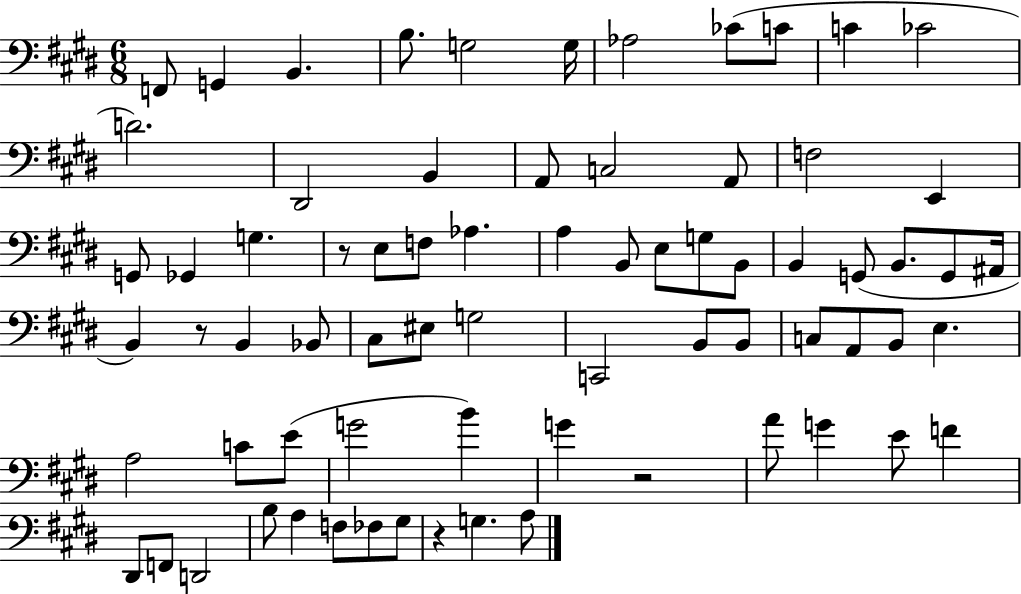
F2/e G2/q B2/q. B3/e. G3/h G3/s Ab3/h Cb4/e C4/e C4/q Cb4/h D4/h. D#2/h B2/q A2/e C3/h A2/e F3/h E2/q G2/e Gb2/q G3/q. R/e E3/e F3/e Ab3/q. A3/q B2/e E3/e G3/e B2/e B2/q G2/e B2/e. G2/e A#2/s B2/q R/e B2/q Bb2/e C#3/e E#3/e G3/h C2/h B2/e B2/e C3/e A2/e B2/e E3/q. A3/h C4/e E4/e G4/h B4/q G4/q R/h A4/e G4/q E4/e F4/q D#2/e F2/e D2/h B3/e A3/q F3/e Fb3/e G#3/e R/q G3/q. A3/e